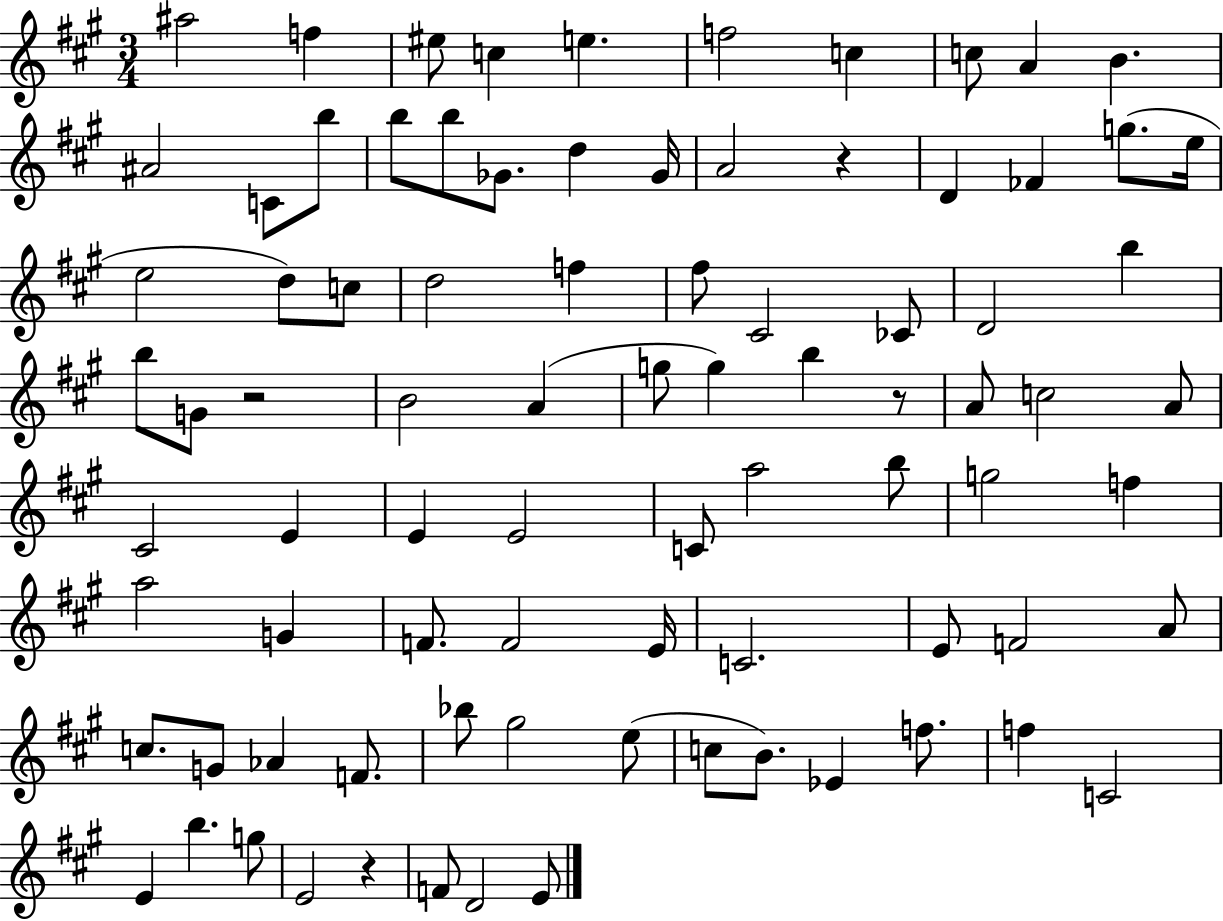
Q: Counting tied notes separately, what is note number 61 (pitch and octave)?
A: A4